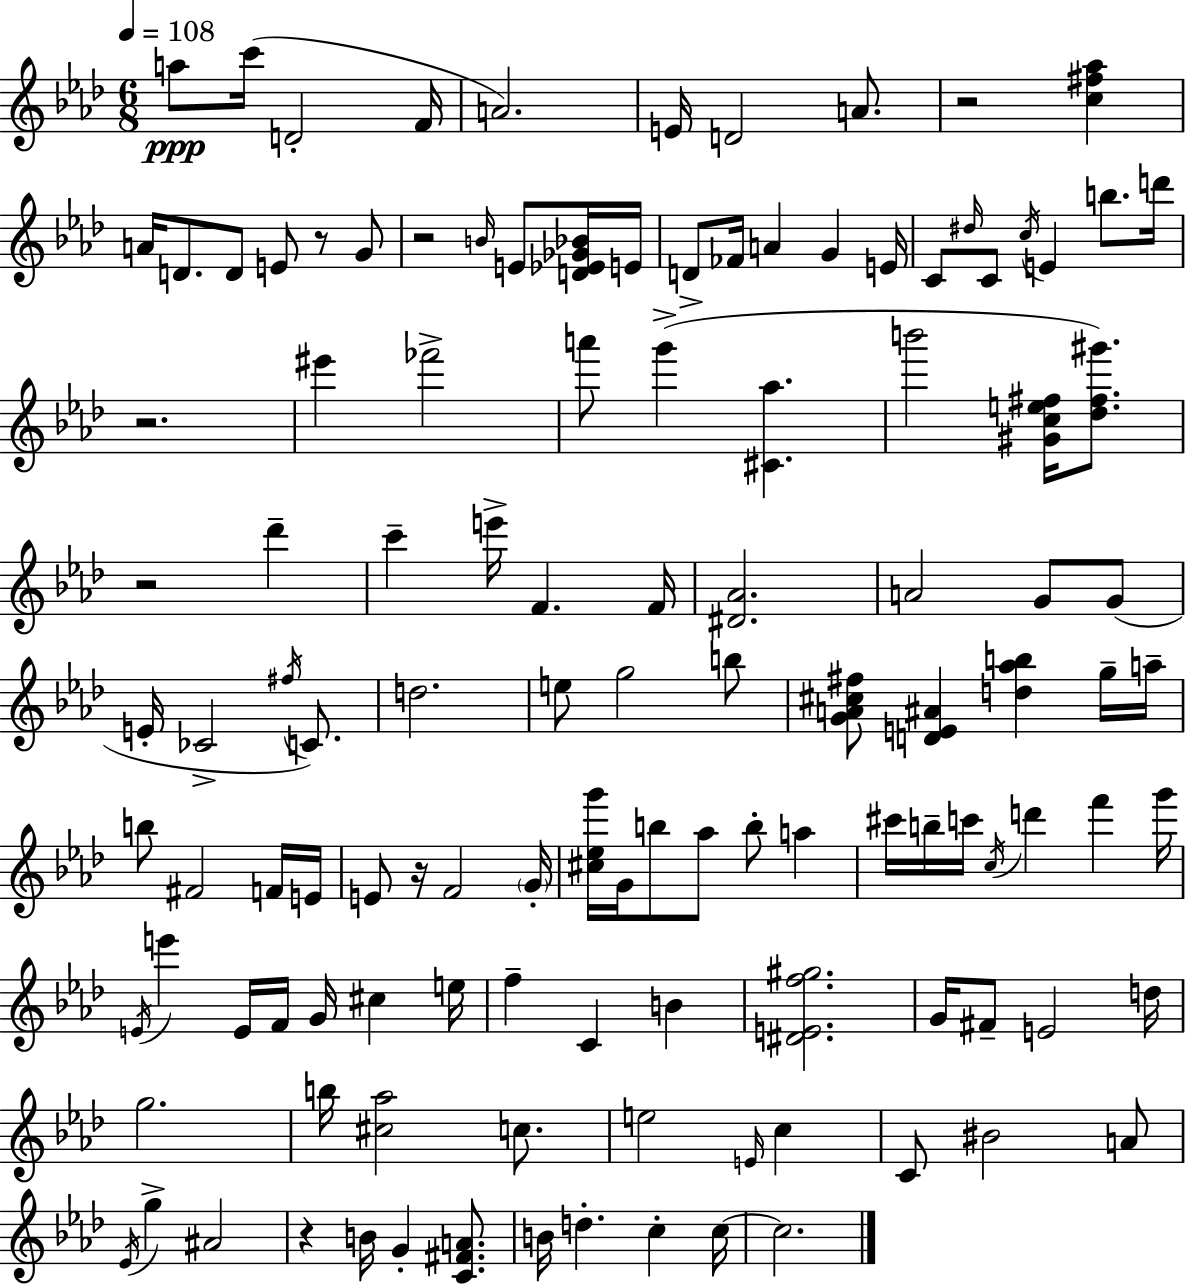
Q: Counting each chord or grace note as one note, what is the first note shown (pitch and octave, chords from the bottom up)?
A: A5